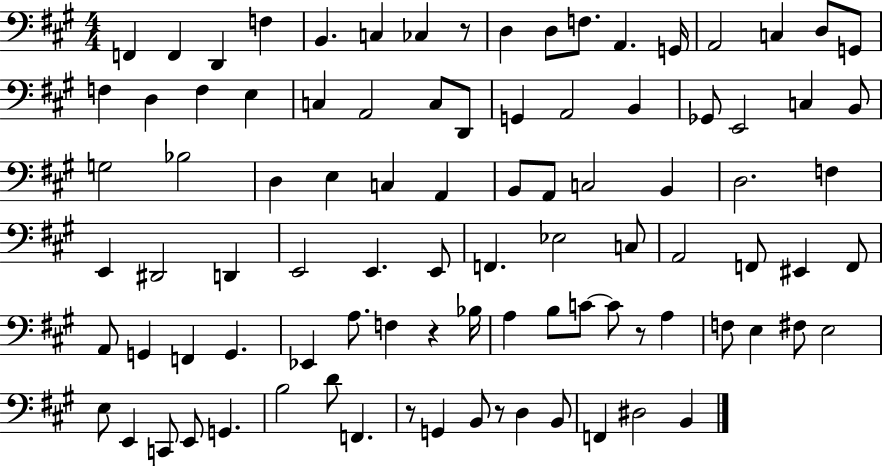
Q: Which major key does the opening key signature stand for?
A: A major